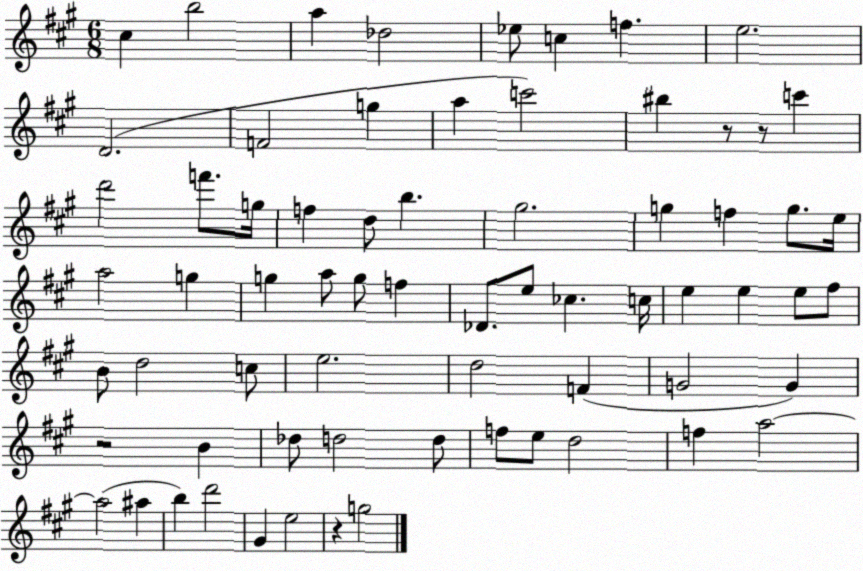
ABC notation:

X:1
T:
M:6/8
L:1/8
K:A
c2 b4 | a2 _d4 | _e =c2 =f3 | e6 |
(D6 | =F4 =g2 | a2 =c'4) | ^b2 z z =c'2 |
d'4 =f'3/2 =g/2 | =f2 d b3 | g6 | =g2 =f2 =g3/2 e/2 |
a4 =g2 | =g2 a =g =f2 | _D3/2 e _c3 =c/2 | e2 e2 e f |
B d4 =c | e6 | d4 (=F2 | =G4 =G2) |
z4 B2 | _d =d4 =d | =f e d4 | =f2 a4- |
(a4 ^a2 | b2) d'4 | G2 e4 | z2 =g4 |]